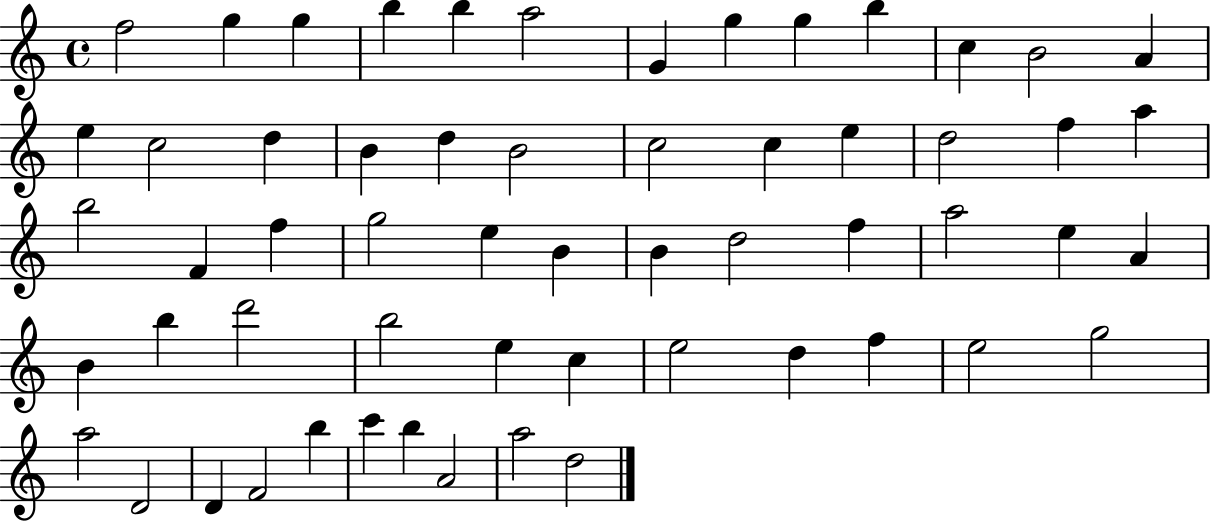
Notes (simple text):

F5/h G5/q G5/q B5/q B5/q A5/h G4/q G5/q G5/q B5/q C5/q B4/h A4/q E5/q C5/h D5/q B4/q D5/q B4/h C5/h C5/q E5/q D5/h F5/q A5/q B5/h F4/q F5/q G5/h E5/q B4/q B4/q D5/h F5/q A5/h E5/q A4/q B4/q B5/q D6/h B5/h E5/q C5/q E5/h D5/q F5/q E5/h G5/h A5/h D4/h D4/q F4/h B5/q C6/q B5/q A4/h A5/h D5/h